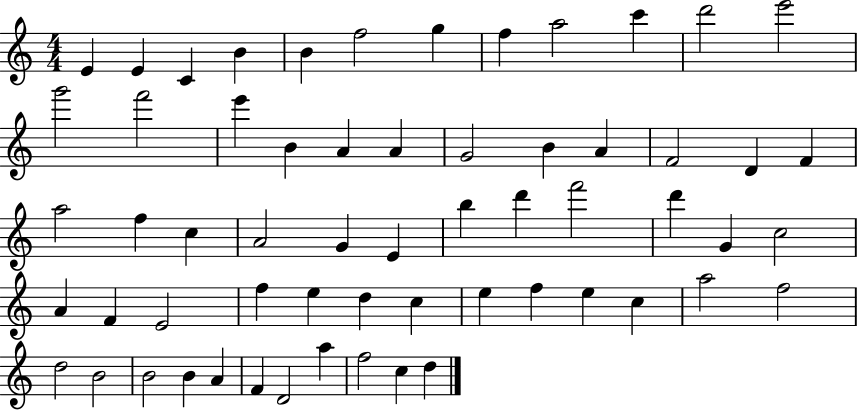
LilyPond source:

{
  \clef treble
  \numericTimeSignature
  \time 4/4
  \key c \major
  e'4 e'4 c'4 b'4 | b'4 f''2 g''4 | f''4 a''2 c'''4 | d'''2 e'''2 | \break g'''2 f'''2 | e'''4 b'4 a'4 a'4 | g'2 b'4 a'4 | f'2 d'4 f'4 | \break a''2 f''4 c''4 | a'2 g'4 e'4 | b''4 d'''4 f'''2 | d'''4 g'4 c''2 | \break a'4 f'4 e'2 | f''4 e''4 d''4 c''4 | e''4 f''4 e''4 c''4 | a''2 f''2 | \break d''2 b'2 | b'2 b'4 a'4 | f'4 d'2 a''4 | f''2 c''4 d''4 | \break \bar "|."
}